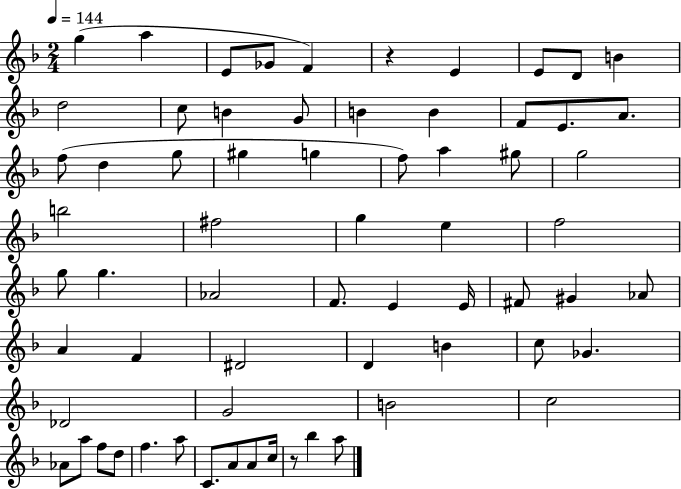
X:1
T:
M:2/4
L:1/8
Q:1/4=144
K:F
(g2 a2 | E _G F2) | z2 E2 | E D =B2 |
d4 | c =B2 G | =B2 =B2 | F E3/2 A3/2 |
(f d2 g | ^g2 =g2 | f) a2 ^g | g4 |
=b4 | ^f4 | g2 e2 | f4 |
g g3 | _A4 | F3/2 E2 E/2 | ^F ^G2 _A |
A2 F2 | ^D4 | D2 =B2 | c _G3 |
_D4 | G4 | =B4 | c4 |
_A =a f d | f3 a | C3/2 A A c/2 | z b2 a |]